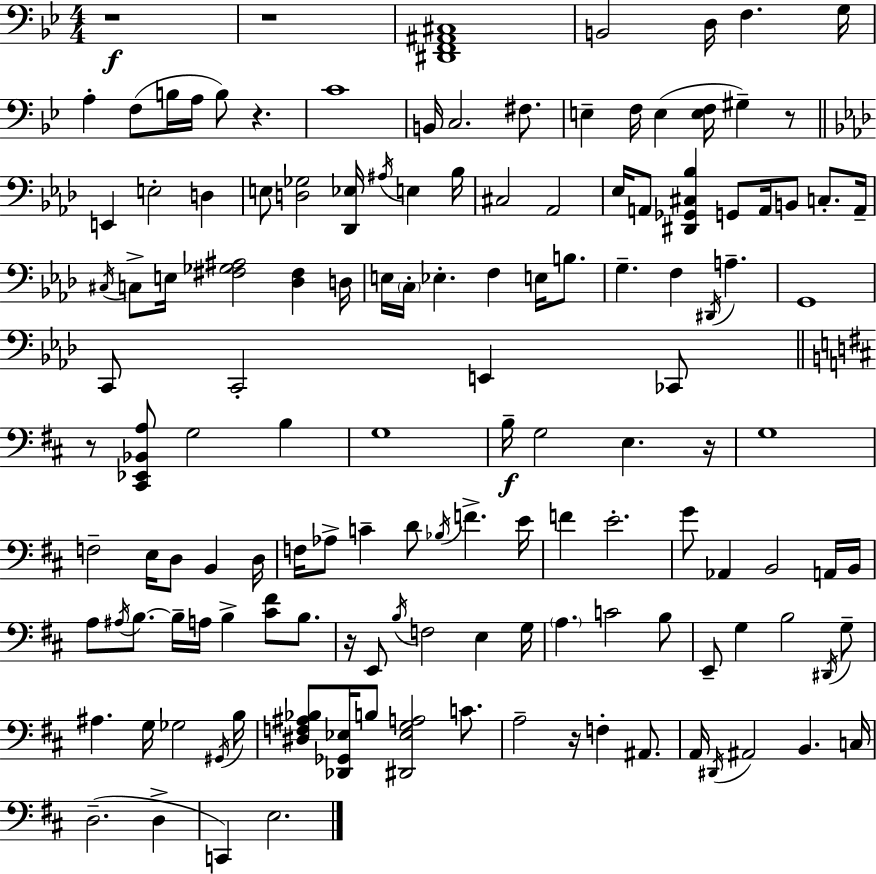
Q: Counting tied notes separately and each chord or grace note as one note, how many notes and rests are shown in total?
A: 137